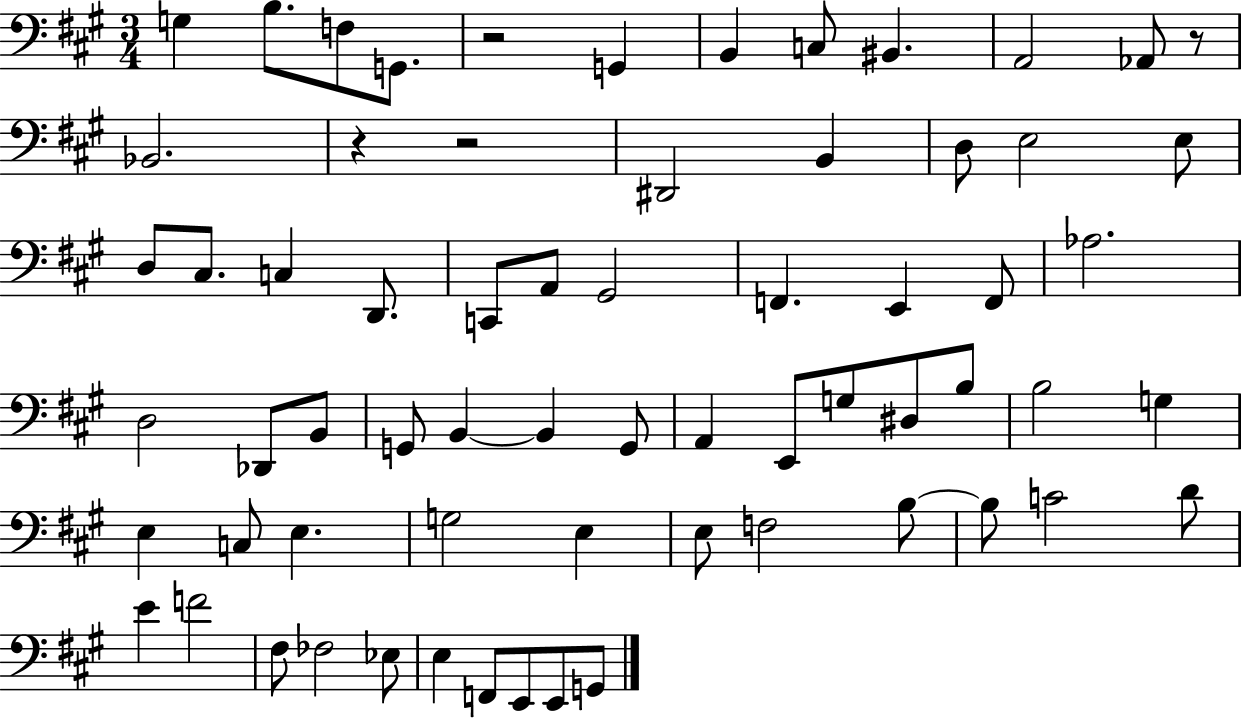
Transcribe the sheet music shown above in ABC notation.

X:1
T:
M:3/4
L:1/8
K:A clef=bass
=G,2 B,3/2 =F, =G,,3/2 | z4 =G,,2 | B,,2 =C, ^B,,3 | A,,4 _A,, z |
_B,,6 | z2 z4 | ^D,,4 B,,2 | D, E,4 E, |
D, C,3/2 =C,2 D,,3/2 | =C,, A,, G,,4 | =F,,3 E,,2 =F,, | _A,6 |
D,4 _D,, B,, | =G,, B,,2- B,,2 =G,, | A,,2 E,, =G, ^D, B, | B,4 =G,2 |
E,2 =C, E,3 | =G,4 E,2 | E, =F,4 B,- | B, =C4 D |
E2 =F4 | F, _F,4 _E, | E,2 =F,, E,, E,, =G,, |]